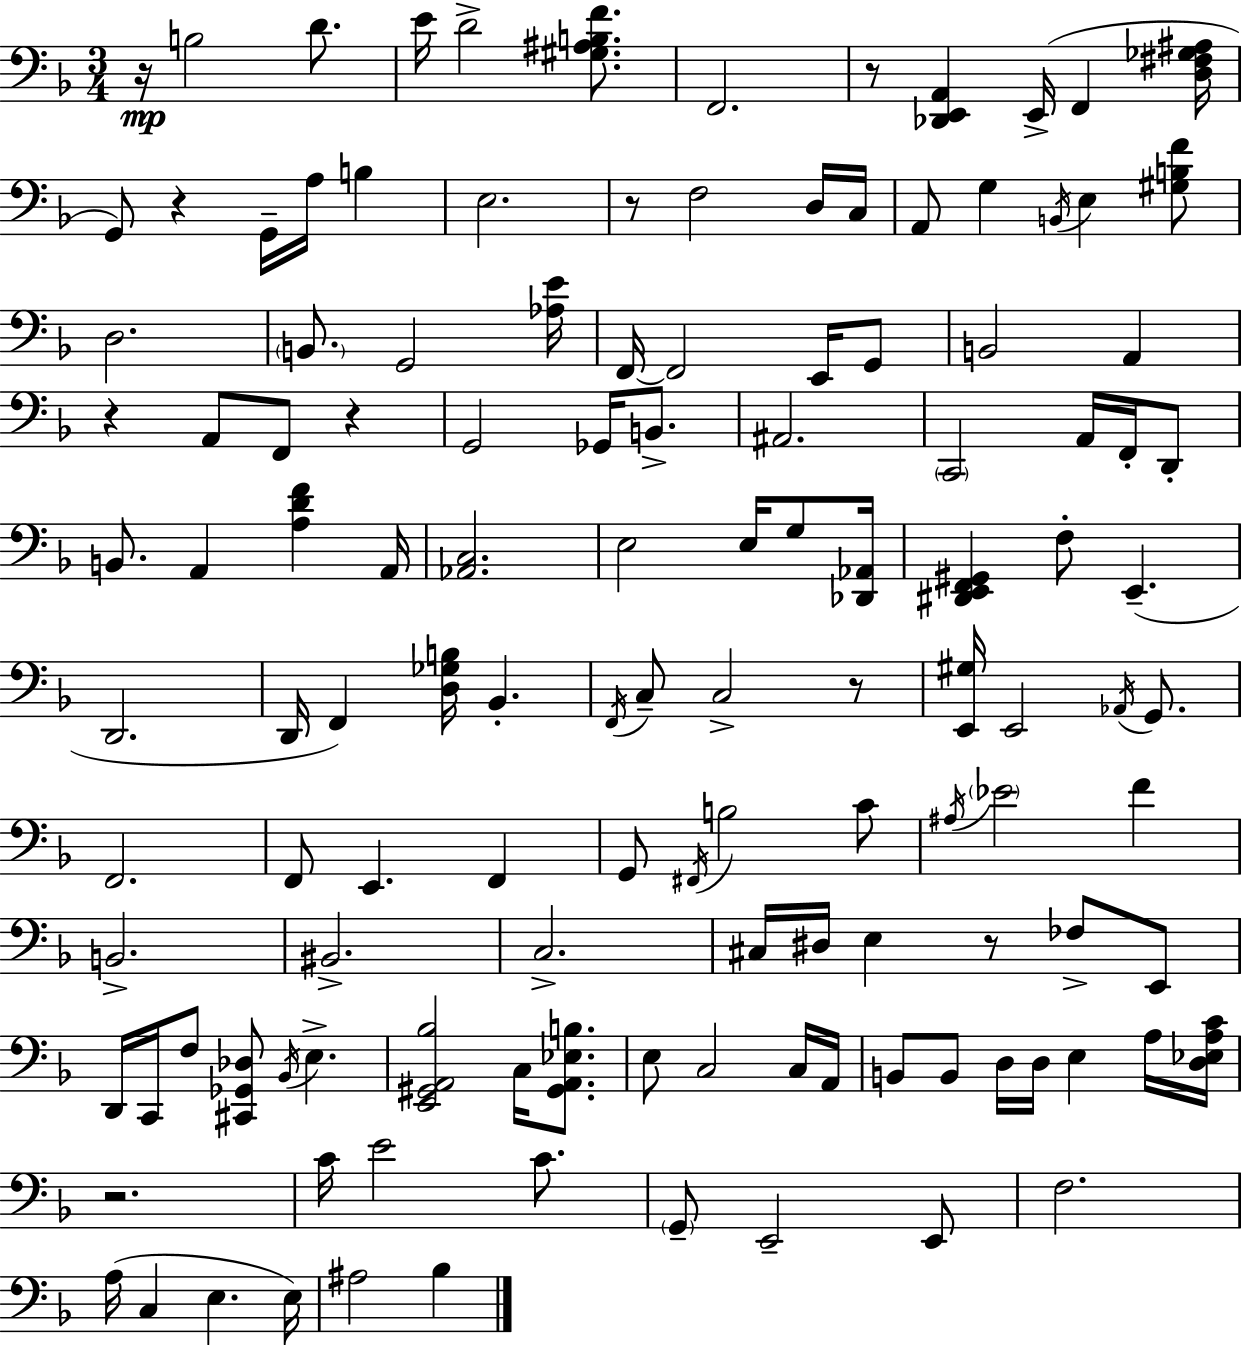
{
  \clef bass
  \numericTimeSignature
  \time 3/4
  \key d \minor
  r16\mp b2 d'8. | e'16 d'2-> <gis ais b f'>8. | f,2. | r8 <des, e, a,>4 e,16->( f,4 <d fis ges ais>16 | \break g,8) r4 g,16-- a16 b4 | e2. | r8 f2 d16 c16 | a,8 g4 \acciaccatura { b,16 } e4 <gis b f'>8 | \break d2. | \parenthesize b,8. g,2 <aes e'>16 | f,16~ f,2 e,16 g,8 | b,2 a,4 | \break r4 a,8 f,8 r4 | g,2 ges,16 b,8.-> | ais,2. | \parenthesize c,2 a,16 f,16-. d,8-. | \break b,8. a,4 <a d' f'>4 a,16 | <aes, c>2. | e2 e16 g8 <des, aes,>16 | <dis, e, f, gis,>4 f8-. e,4.--( | \break d,2. | d,16 f,4) <d ges b>16 bes,4.-. | \acciaccatura { f,16 } c8-- c2-> r8 | <e, gis>16 e,2 \acciaccatura { aes,16 } g,8. | \break f,2. | f,8 e,4. f,4 | g,8 \acciaccatura { fis,16 } b2 c'8 | \acciaccatura { ais16 } \parenthesize ees'2 f'4 | \break b,2.-> | bis,2.-> | c2.-> | cis16 dis16 e4 r8 fes8-> e,8 | \break d,16 c,16 f8 <cis, ges, des>8 \acciaccatura { bes,16 } e4.-> | <e, gis, a, bes>2 c16 <gis, a, ees b>8. | e8 c2 c16 a,16 | b,8 b,8 d16 d16 e4 a16 <d ees a c'>16 | \break r2. | c'16 e'2 c'8. | \parenthesize g,8-- e,2-- e,8 | f2. | \break a16( c4 e4. e16) | ais2 bes4 | \bar "|."
}